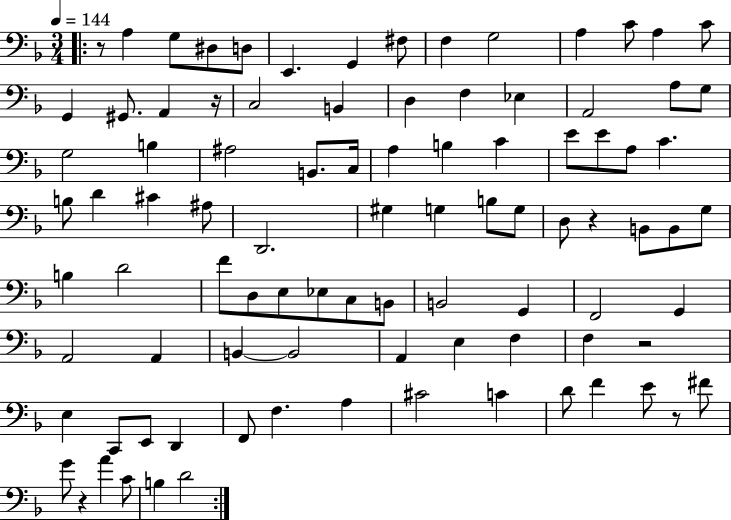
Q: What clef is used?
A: bass